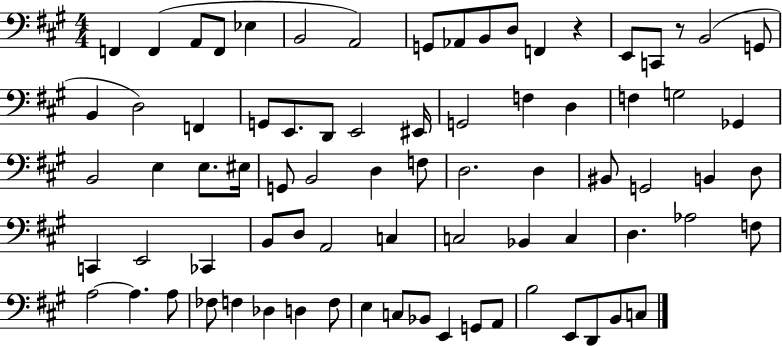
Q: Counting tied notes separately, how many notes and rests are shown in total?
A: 78